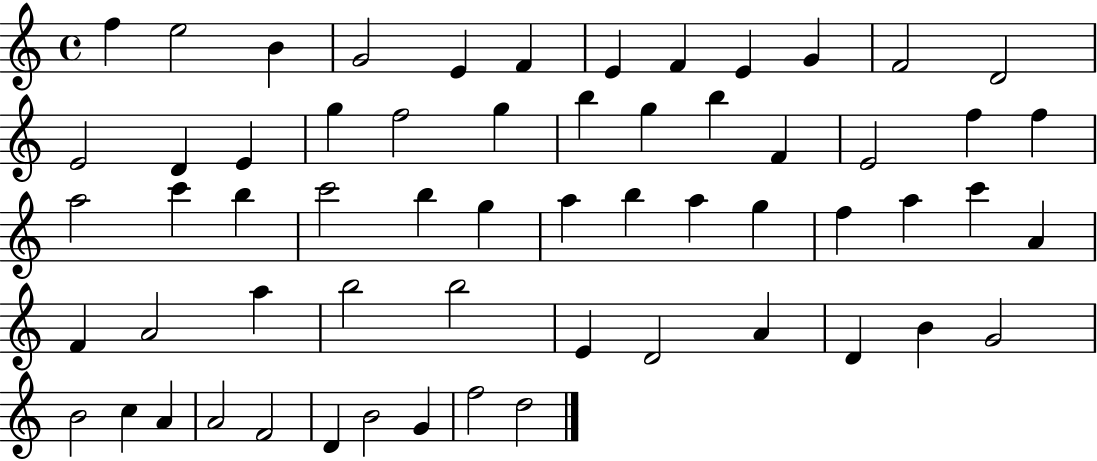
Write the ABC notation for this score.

X:1
T:
M:C
L:1/8
K:C
f2 e4 B2 | G4 E2 F2 | E2 F2 E2 G2 | F4 D4 |
E4 D2 E2 | g2 f4 g2 | b2 g2 b2 F2 | E4 f2 f2 |
a4 c'2 b2 | c'4 b2 g2 | a2 b2 a2 g2 | f2 a2 c'2 A2 |
F2 A4 a2 | b4 b4 | E2 D4 A2 | D2 B2 G4 |
B4 c2 A2 | A4 F4 | D2 B4 G2 | f4 d4 |]